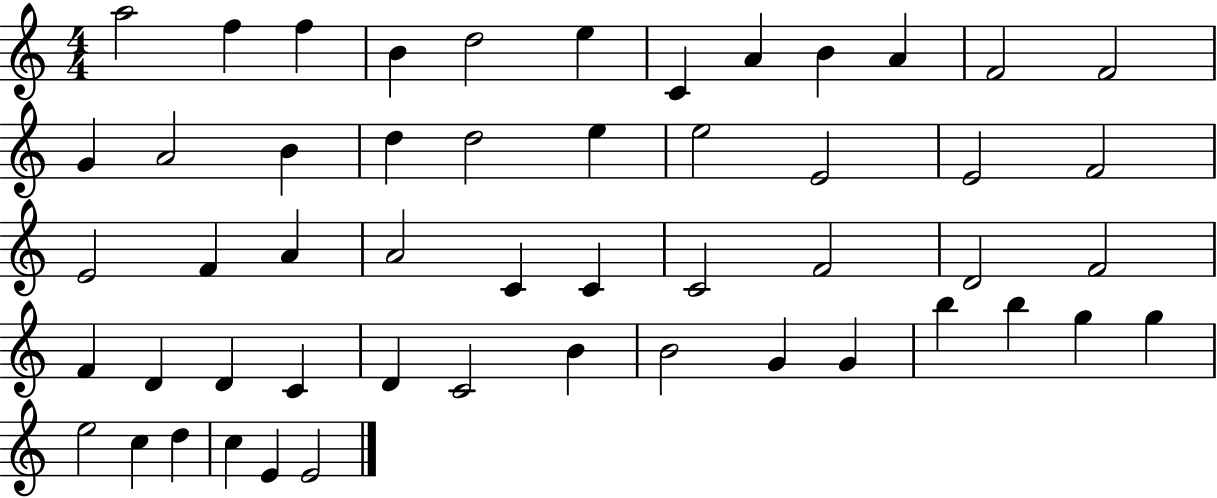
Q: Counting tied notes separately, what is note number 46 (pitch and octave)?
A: G5